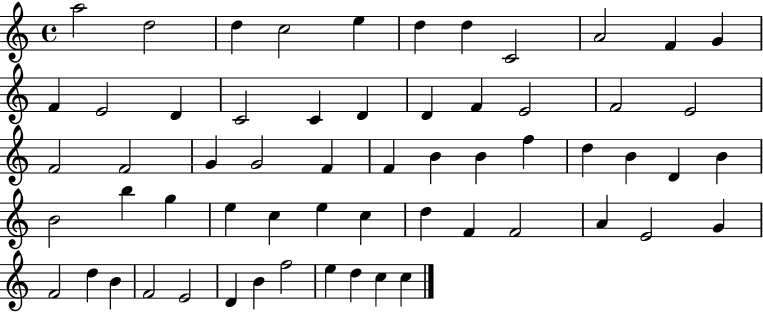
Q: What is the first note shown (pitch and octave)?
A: A5